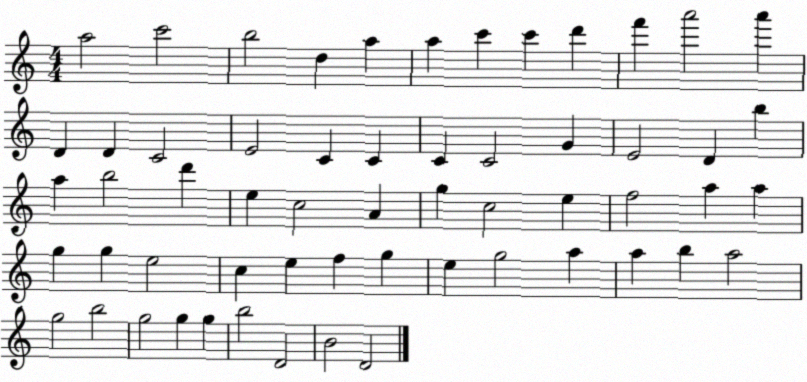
X:1
T:
M:4/4
L:1/8
K:C
a4 c'4 | b4 d2 a2 | a2 c'2 c'2 d'2 | f'2 a'4 a'2 |
D2 D2 C4 | E4 C2 C2 | C2 C4 G2 | E4 D2 b2 |
a2 b4 d'2 | e2 c4 A2 | g2 c4 e2 | f4 a2 a2 |
g2 g2 e4 | c2 e2 f2 g2 | e2 g4 a2 | a2 b2 a4 |
g4 b4 | g4 g2 g2 | b4 D4 | B4 D4 |]